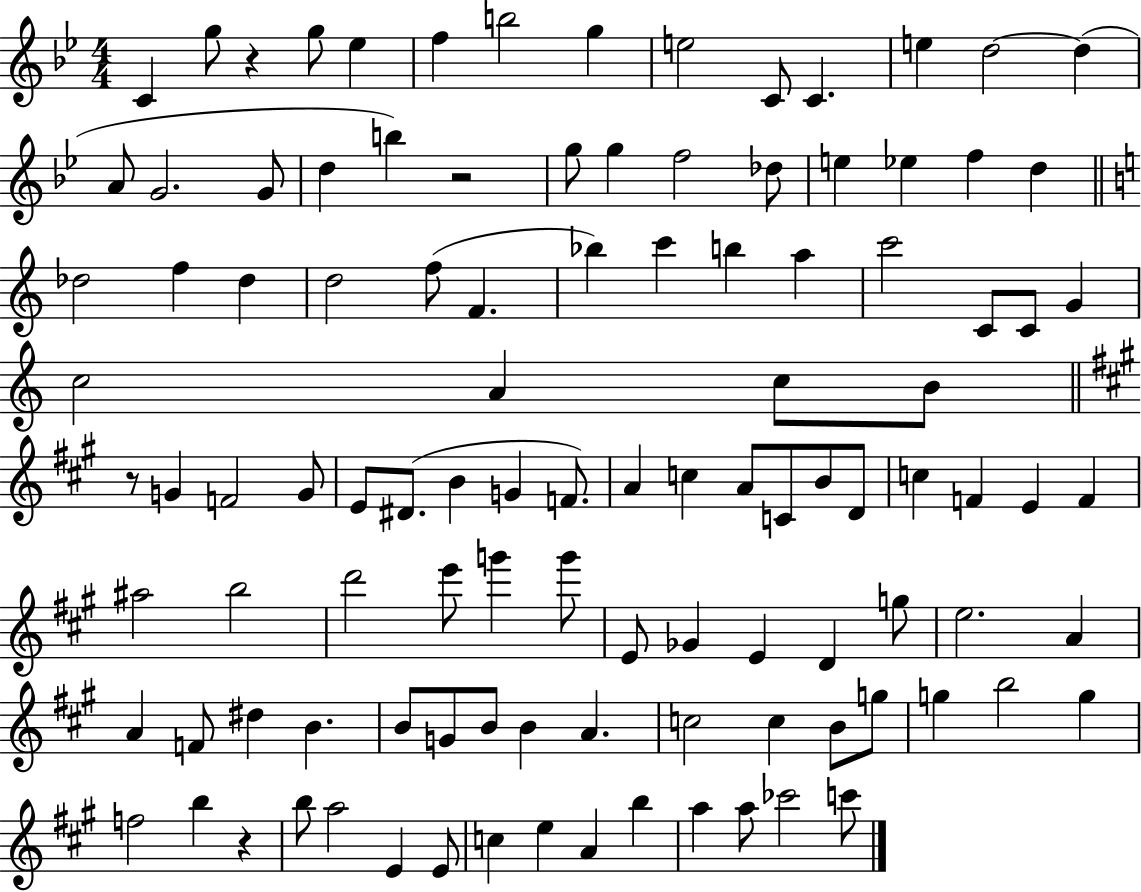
C4/q G5/e R/q G5/e Eb5/q F5/q B5/h G5/q E5/h C4/e C4/q. E5/q D5/h D5/q A4/e G4/h. G4/e D5/q B5/q R/h G5/e G5/q F5/h Db5/e E5/q Eb5/q F5/q D5/q Db5/h F5/q Db5/q D5/h F5/e F4/q. Bb5/q C6/q B5/q A5/q C6/h C4/e C4/e G4/q C5/h A4/q C5/e B4/e R/e G4/q F4/h G4/e E4/e D#4/e. B4/q G4/q F4/e. A4/q C5/q A4/e C4/e B4/e D4/e C5/q F4/q E4/q F4/q A#5/h B5/h D6/h E6/e G6/q G6/e E4/e Gb4/q E4/q D4/q G5/e E5/h. A4/q A4/q F4/e D#5/q B4/q. B4/e G4/e B4/e B4/q A4/q. C5/h C5/q B4/e G5/e G5/q B5/h G5/q F5/h B5/q R/q B5/e A5/h E4/q E4/e C5/q E5/q A4/q B5/q A5/q A5/e Cb6/h C6/e